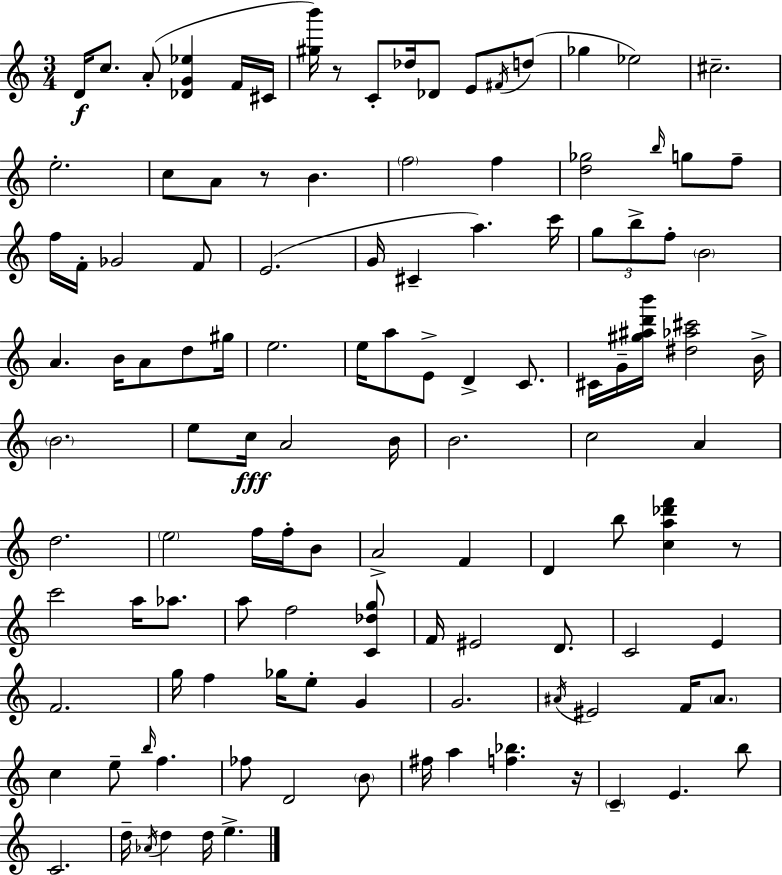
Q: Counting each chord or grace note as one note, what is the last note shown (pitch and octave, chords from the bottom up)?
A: E5